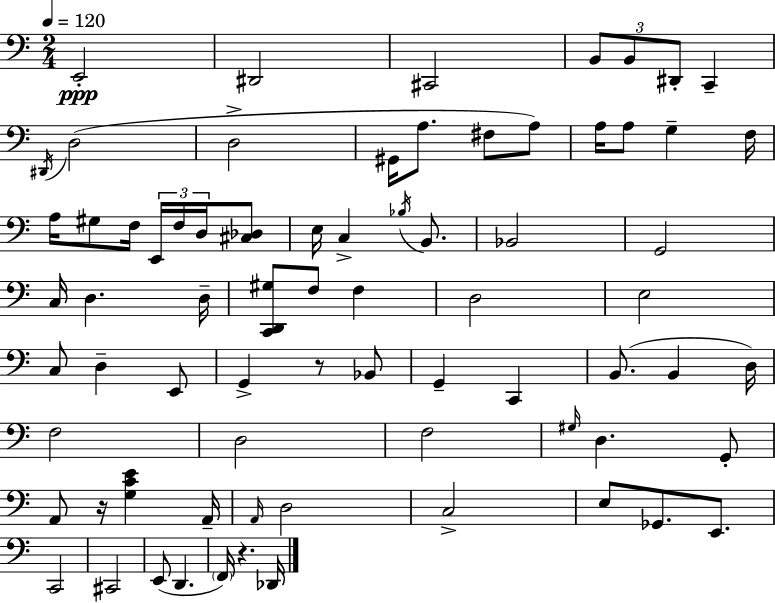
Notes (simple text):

E2/h D#2/h C#2/h 3(B2/e B2/e D#2/e) C2/q {D#2/s} D3/h D3/h G#2/s A3/e. F#3/e A3/e A3/s A3/e G3/q F3/s A3/s G#3/e F3/s 3(E2/s F3/s D3/s) [C#3,Db3]/e E3/s C3/q {Bb3/s} B2/e. Bb2/h G2/h C3/s D3/q. D3/s [C2,D2,G#3]/e F3/e F3/q D3/h E3/h C3/e D3/q E2/e G2/q R/e Bb2/e G2/q C2/q B2/e. B2/q D3/s F3/h D3/h F3/h {G#3/s} D3/q. G2/e A2/e R/s [G3,C4,E4]/q A2/s {A2/s} D3/h C3/h E3/e Gb2/e. E2/e. C2/h C#2/h E2/e D2/q. F2/s R/q. Db2/s